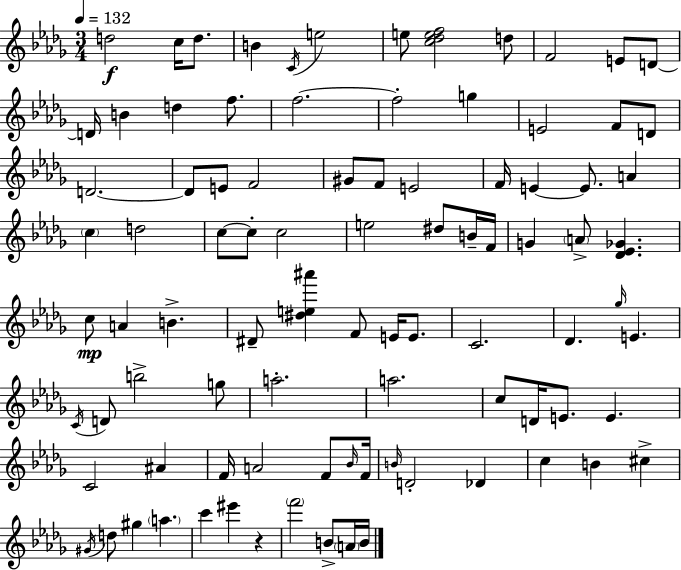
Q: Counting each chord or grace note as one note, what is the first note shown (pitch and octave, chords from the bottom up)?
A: D5